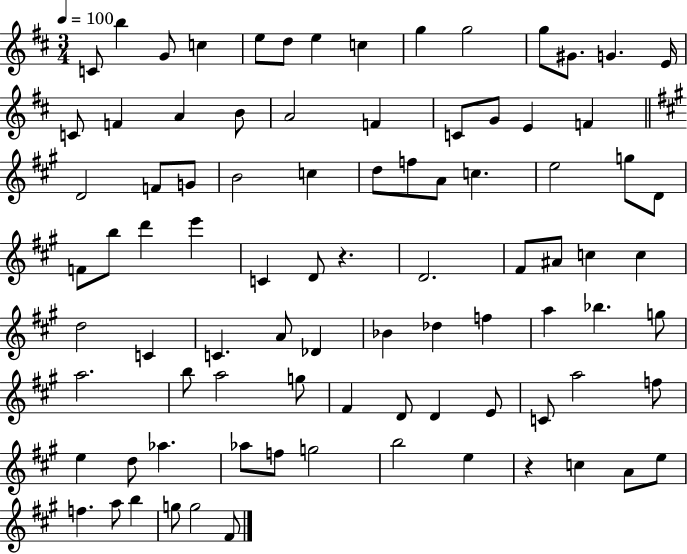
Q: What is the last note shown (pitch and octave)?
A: F#4